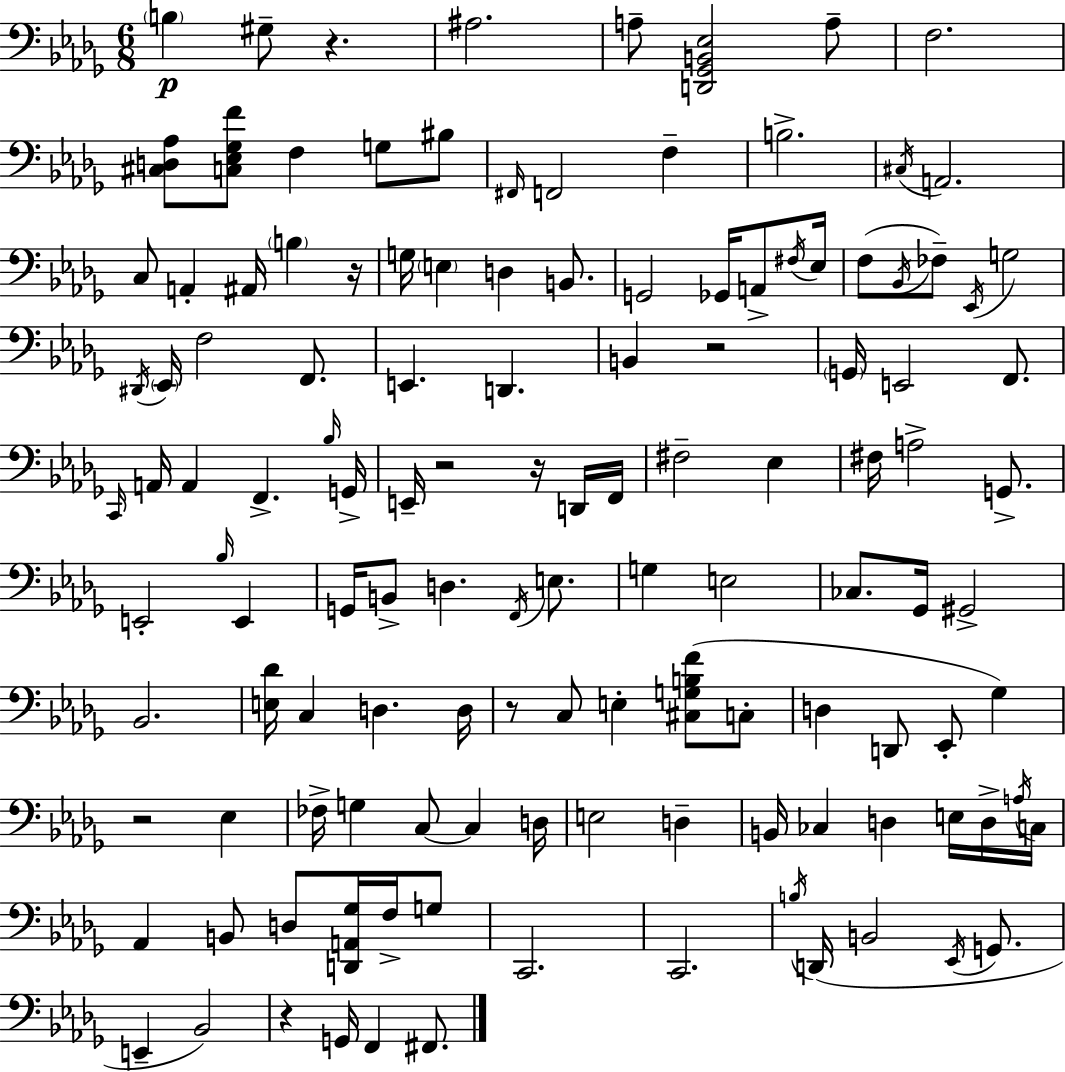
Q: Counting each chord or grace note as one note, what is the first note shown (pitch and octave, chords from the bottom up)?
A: B3